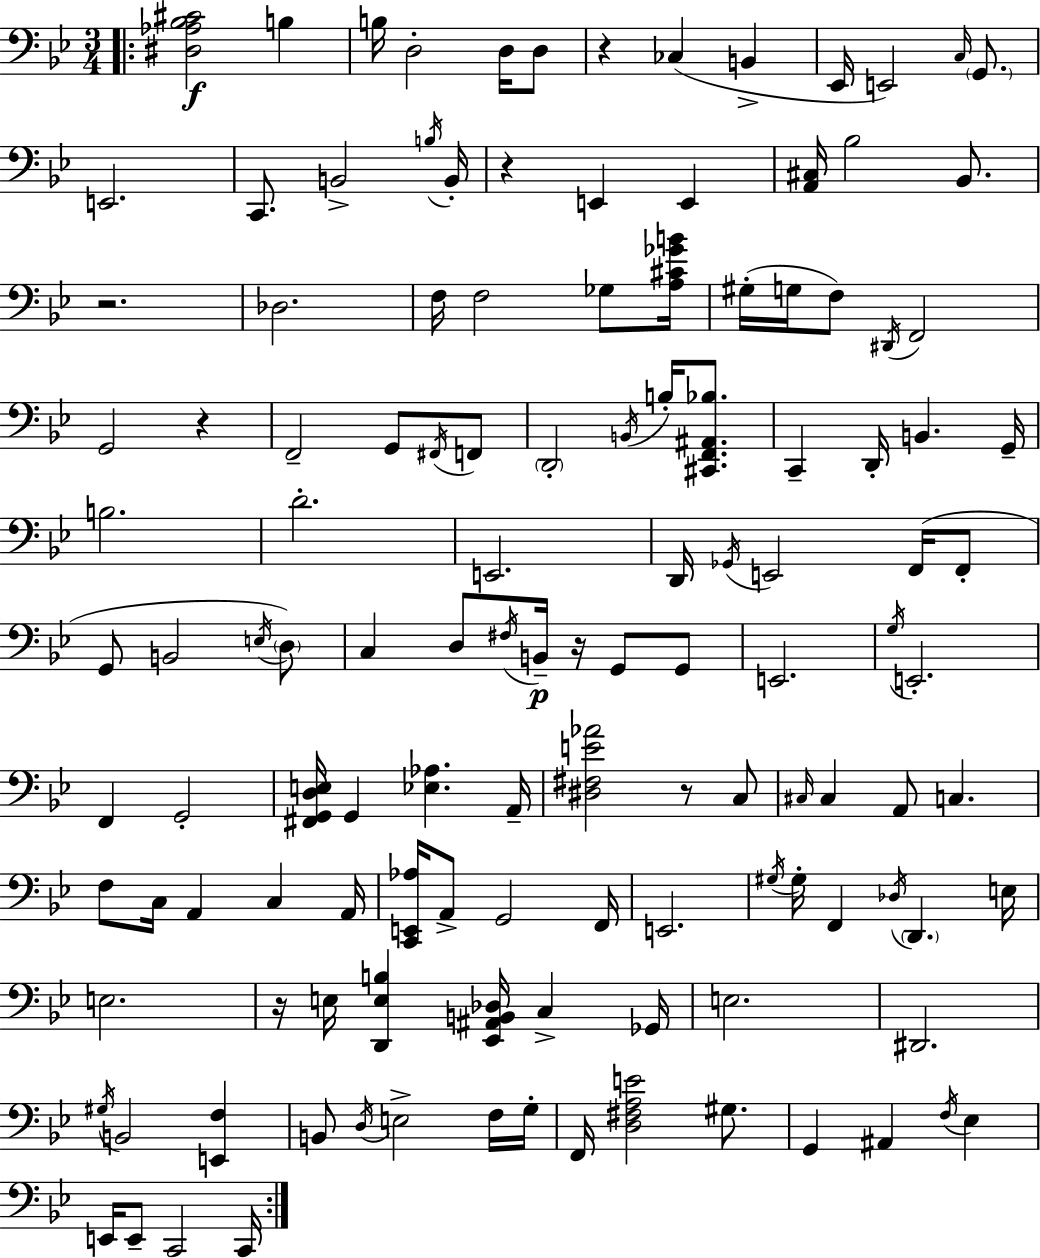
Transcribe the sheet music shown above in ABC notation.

X:1
T:
M:3/4
L:1/8
K:Bb clef=bass
|: !f![^D,_A,B,^C]4 =B,2 | =B,/2 .D,4 D,/2 D, | z2 (_C,2 !accent!=B,,2 | E,,/2 =E,,4) {C,/2} G,,3/2 |
=E,,6 | C,,3/2 !accent!=B,,4 {/=B,/2} .=B,,/2 | z2 =E,,2 =E,,2 | [A,,^C,]/2 B,4 B,,3/2 |
z6 | _D,6 | F,/2 F,4 _G, [A,^C_G=B]/2 | (.^G,/2 =G,/2 F,) {/^D,,/2} F,,4 |
G,,4 z2 | !tenuto!F,,4 G,, {/^F,,/2} =F,, | .D,,4 {/=B,,/2} .=B,/2 [^C,,F,,^A,,_B,]3/2 | !tenuto!C,,2 .D,,/2 =B,,3 !tenuto!G,,/2 |
=B,6 | .D6 | =E,,6 | D,,/2 {/_G,,/2} =E,,4 (F,,/2 .F,, |
G,, =B,,4 {/=E,/2} D,) | C,2 D, {/^F,/2} !p!!tenuto!=B,,/2 z/2 G,, G,, | =E,,6 | {/G,/2} .=E,,6 |
F,,2 .G,,4 | [^F,,G,,D,=E,]/2 G,,2 [_E,_A,]3 !tenuto!=A,,/2 | [^D,^F,=E_A]4 z C, | {^C,/2} ^C,2 A,, =C,3 |
F, C,/2 A,,2 C,2 A,,/2 | [C,,=E,,_A,]/2 !accent!=A,, G,,4 F,,/2 | =E,,6 | {/^G,/2} .^G,/2 F,,2 {/_D,/2} =D,,3 =E,/2 |
=E,6 | z/2 =E,/2 [D,,=E,=B,]2 [_E,,^A,,=B,,_D,]/2 !accent!C,2 _G,,/2 | =E,6 | ^D,,6 |
{/^G,/2} =B,,4 [=E,,F,]2 | =B,, {/D,/2} !accent!=E,4 F,/2 .G,/2 | F,,/2 [D,^F,A,=E]4 ^G,3/2 | G,,2 ^A,,2 {/F,/2} E,2 |
=E,,/2 !tenuto!=E,, C,,4 C,,/2 :|